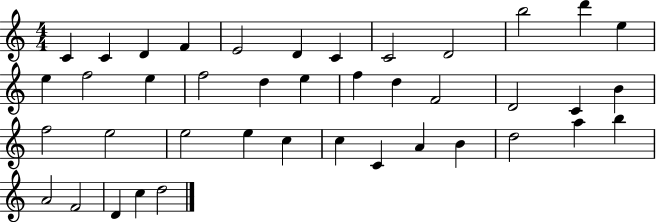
C4/q C4/q D4/q F4/q E4/h D4/q C4/q C4/h D4/h B5/h D6/q E5/q E5/q F5/h E5/q F5/h D5/q E5/q F5/q D5/q F4/h D4/h C4/q B4/q F5/h E5/h E5/h E5/q C5/q C5/q C4/q A4/q B4/q D5/h A5/q B5/q A4/h F4/h D4/q C5/q D5/h